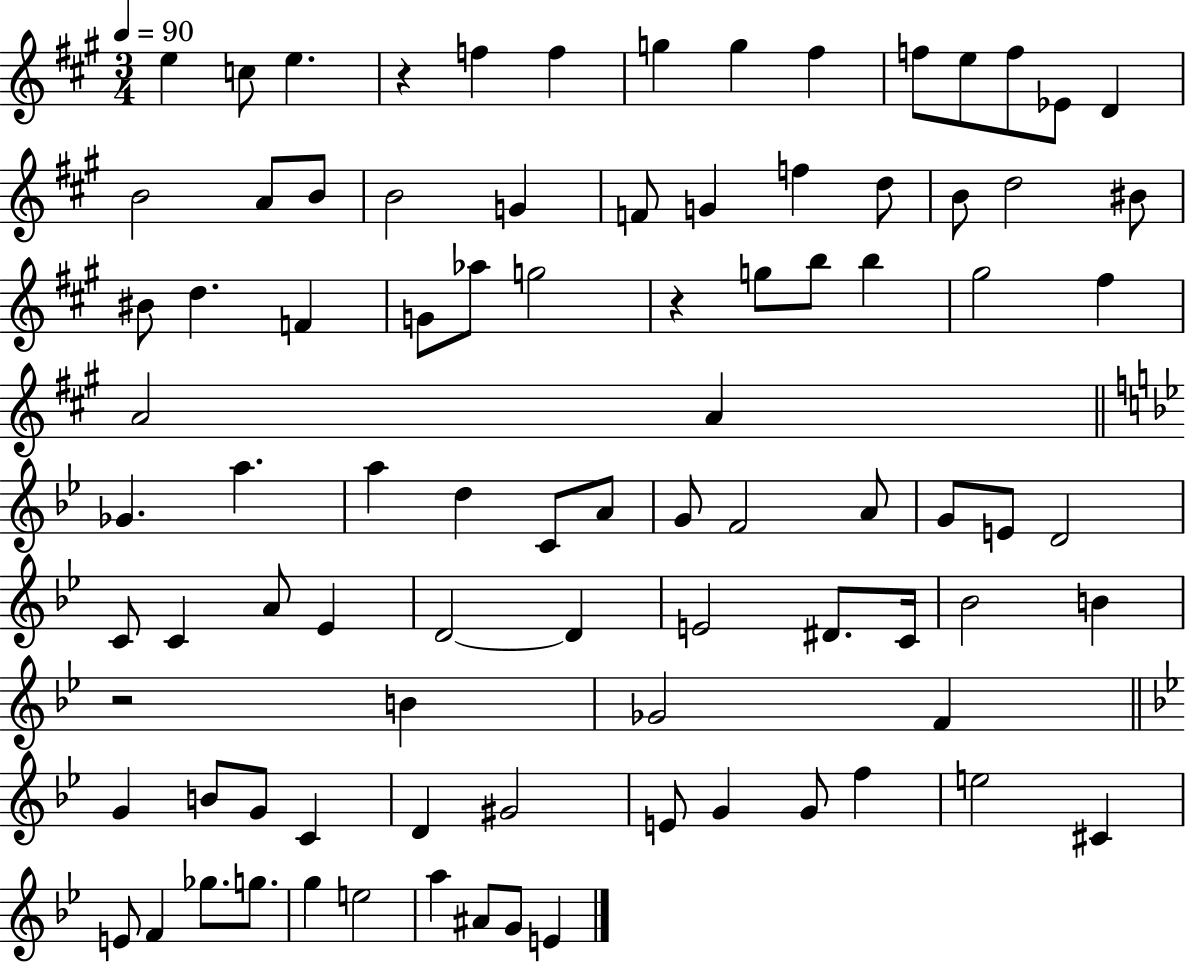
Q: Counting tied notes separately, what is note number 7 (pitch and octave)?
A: G5